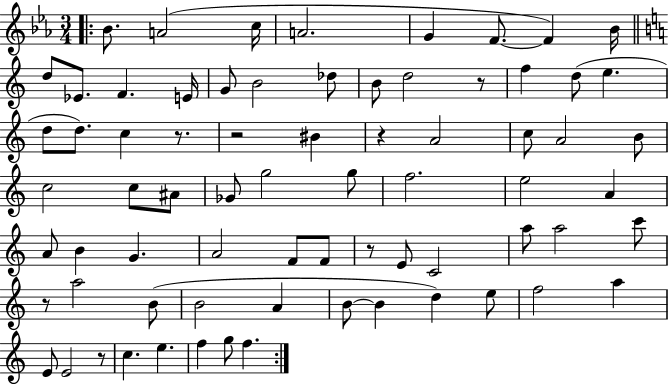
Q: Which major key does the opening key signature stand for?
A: Eb major